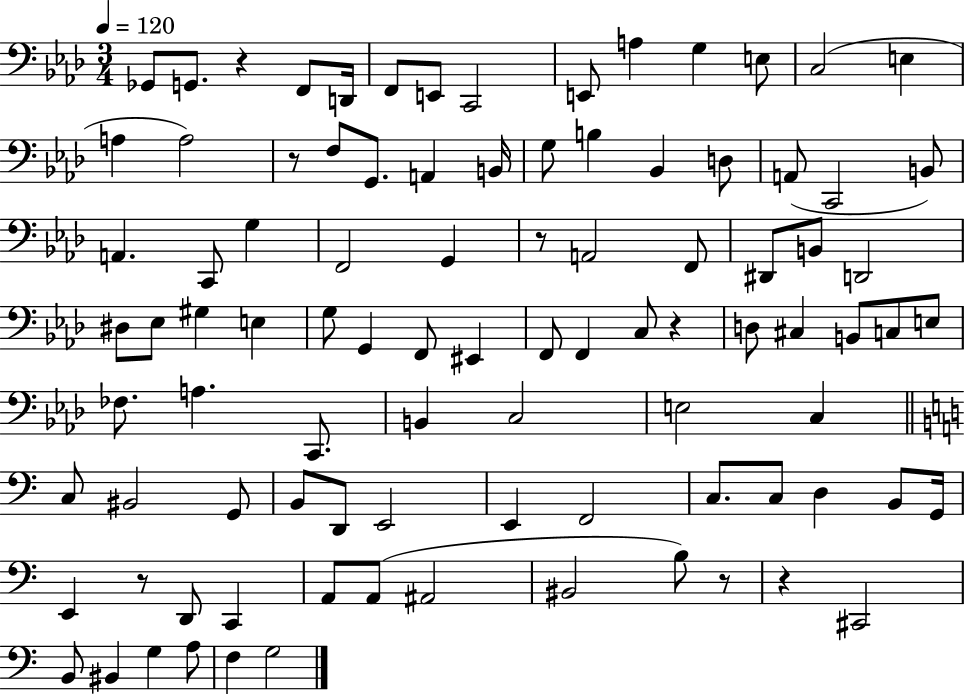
{
  \clef bass
  \numericTimeSignature
  \time 3/4
  \key aes \major
  \tempo 4 = 120
  ges,8 g,8. r4 f,8 d,16 | f,8 e,8 c,2 | e,8 a4 g4 e8 | c2( e4 | \break a4 a2) | r8 f8 g,8. a,4 b,16 | g8 b4 bes,4 d8 | a,8( c,2 b,8) | \break a,4. c,8 g4 | f,2 g,4 | r8 a,2 f,8 | dis,8 b,8 d,2 | \break dis8 ees8 gis4 e4 | g8 g,4 f,8 eis,4 | f,8 f,4 c8 r4 | d8 cis4 b,8 c8 e8 | \break fes8. a4. c,8. | b,4 c2 | e2 c4 | \bar "||" \break \key c \major c8 bis,2 g,8 | b,8 d,8 e,2 | e,4 f,2 | c8. c8 d4 b,8 g,16 | \break e,4 r8 d,8 c,4 | a,8 a,8( ais,2 | bis,2 b8) r8 | r4 cis,2 | \break b,8 bis,4 g4 a8 | f4 g2 | \bar "|."
}